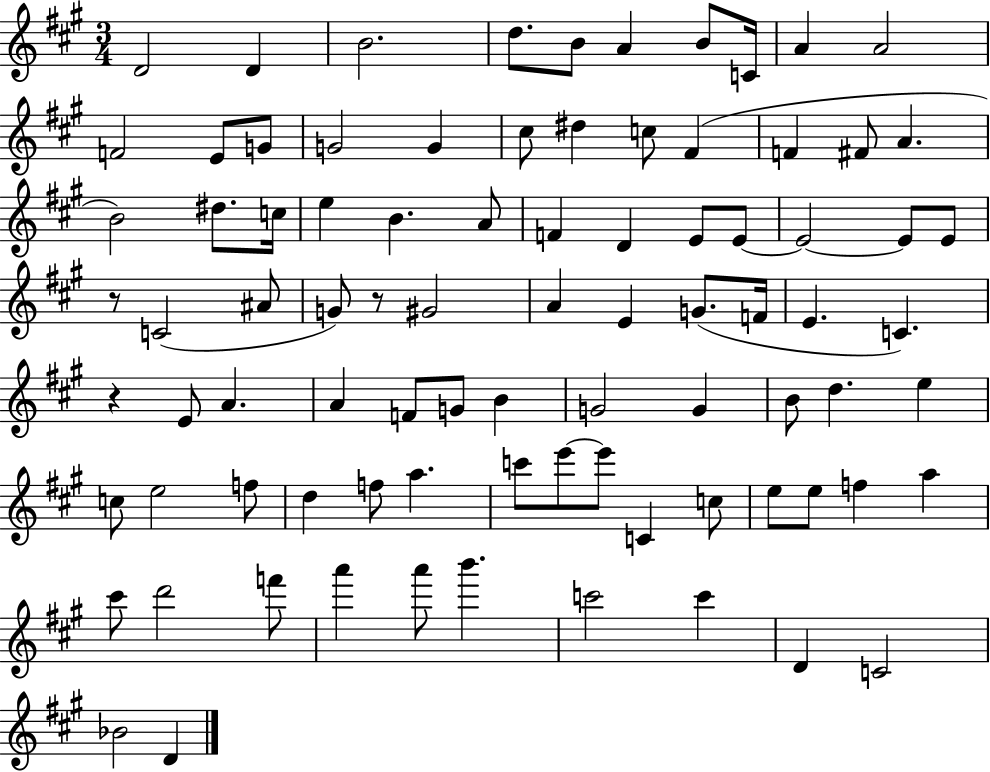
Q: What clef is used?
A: treble